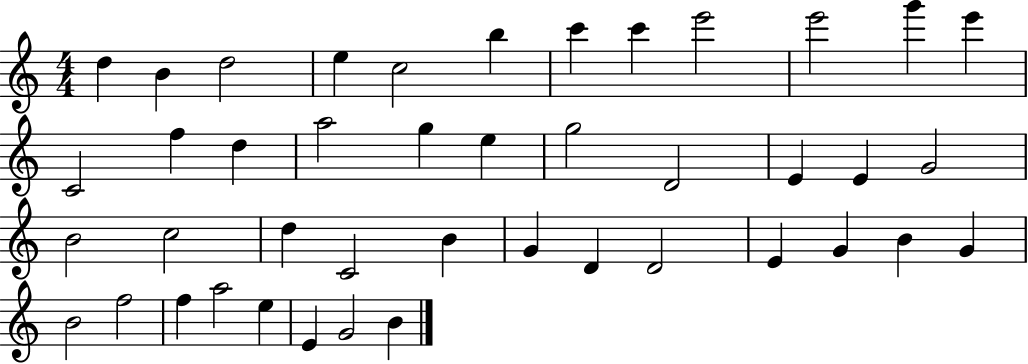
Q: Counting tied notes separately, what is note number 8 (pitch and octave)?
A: C6